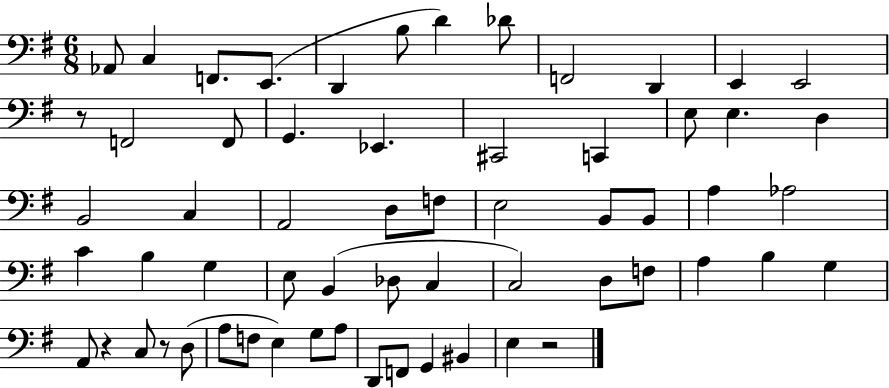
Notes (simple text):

Ab2/e C3/q F2/e. E2/e. D2/q B3/e D4/q Db4/e F2/h D2/q E2/q E2/h R/e F2/h F2/e G2/q. Eb2/q. C#2/h C2/q E3/e E3/q. D3/q B2/h C3/q A2/h D3/e F3/e E3/h B2/e B2/e A3/q Ab3/h C4/q B3/q G3/q E3/e B2/q Db3/e C3/q C3/h D3/e F3/e A3/q B3/q G3/q A2/e R/q C3/e R/e D3/e A3/e F3/e E3/q G3/e A3/e D2/e F2/e G2/q B#2/q E3/q R/h